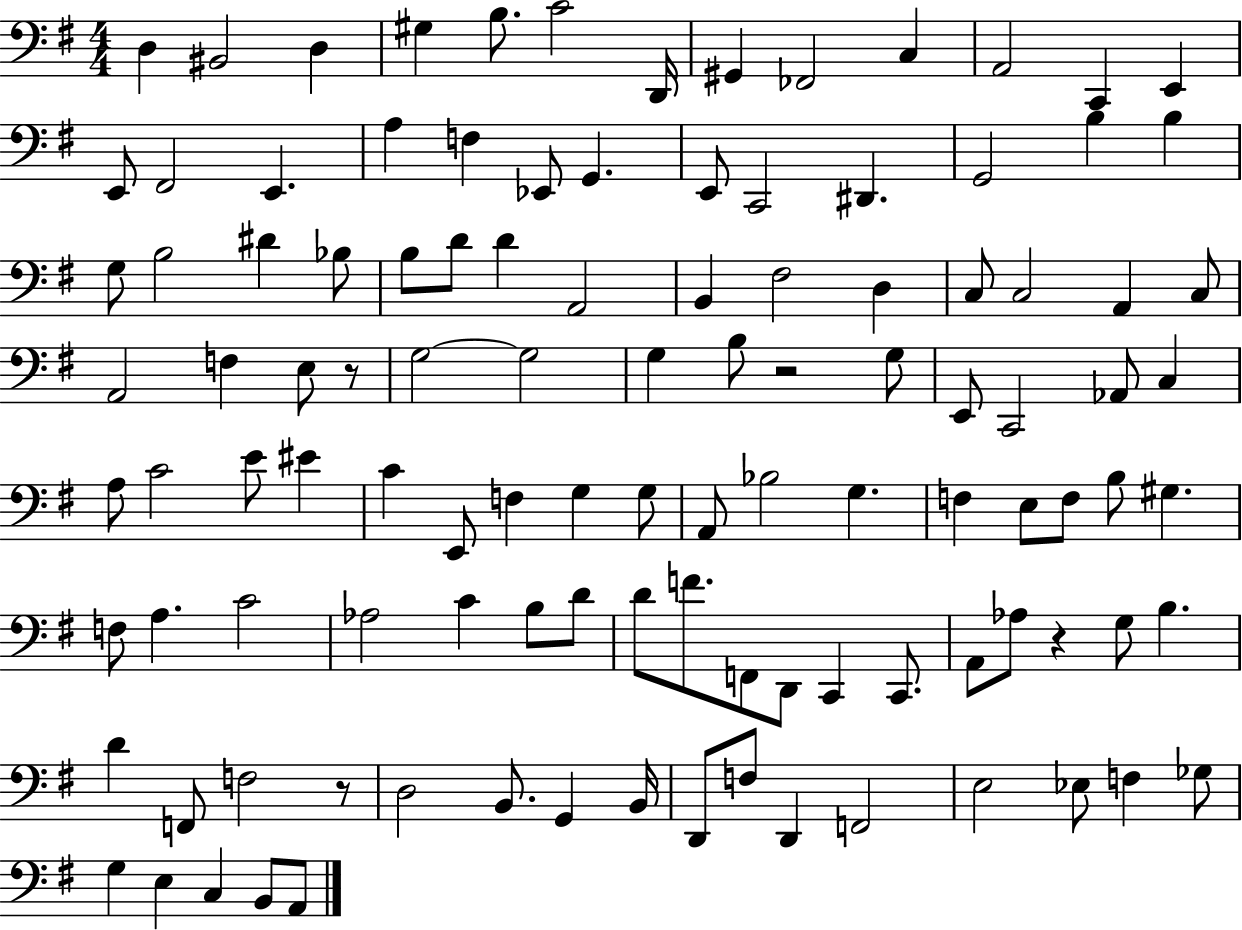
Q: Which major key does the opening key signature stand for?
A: G major